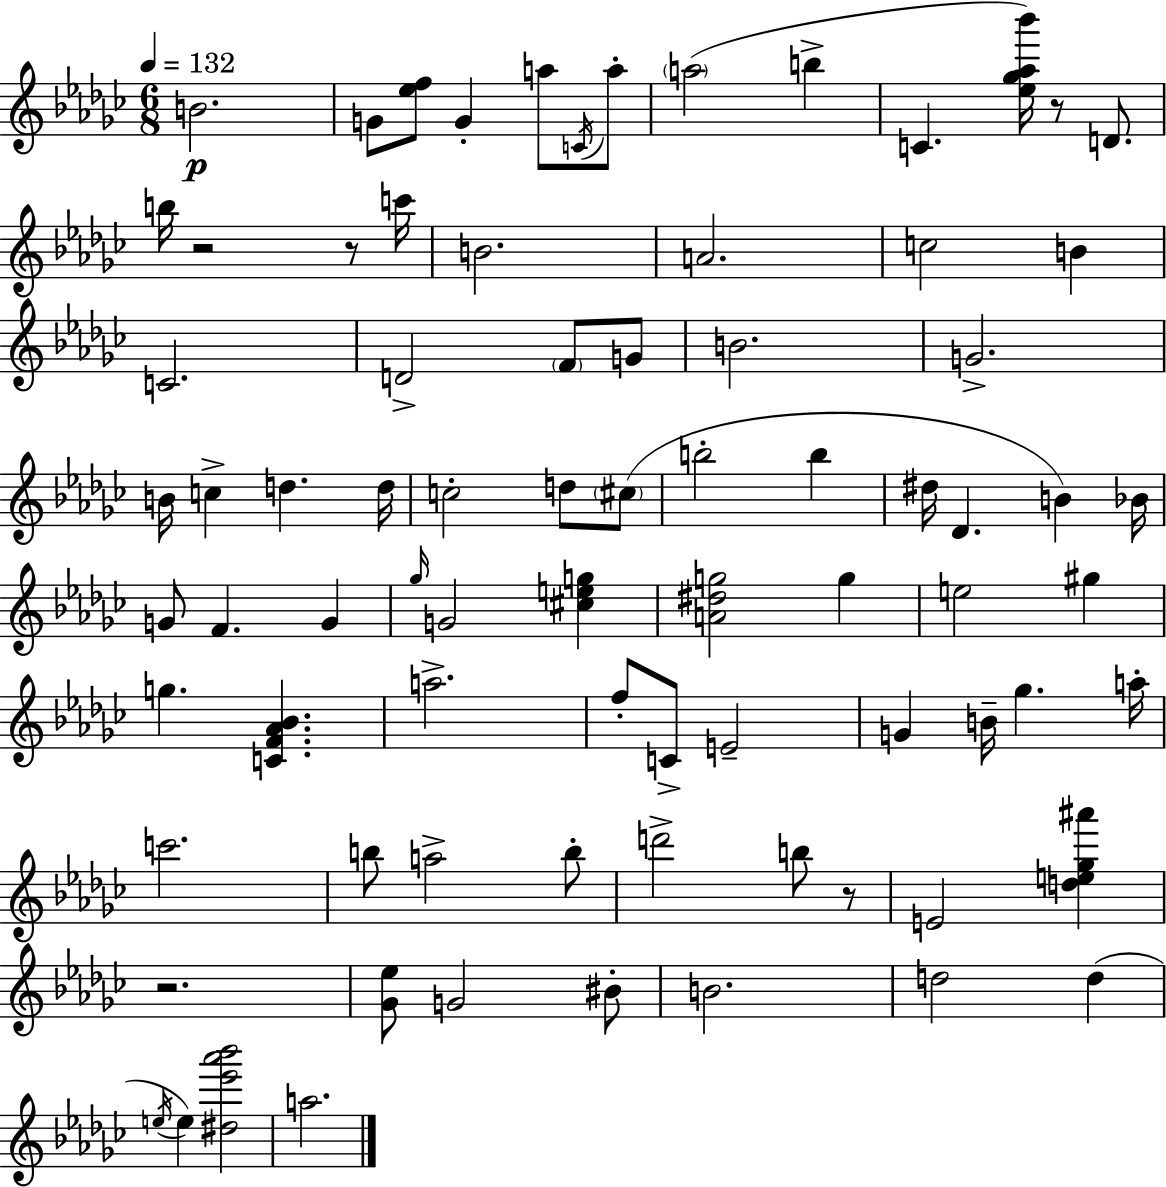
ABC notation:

X:1
T:
M:6/8
L:1/8
Q:1/4=132
K:Ebm
!p!=B6 | =G [ef] .=G2 =a {/=C/2} .=a | (=a4 !accent!=b2 | =C3 [egab']/2) z =D3/2 |
=b/2 z4 z =c'/2 | =B6 | =A6 | =c4 =B2 |
=C6 | !accent!=D4 F =G | =B6 | !accent!=G6 |
=B/2 !accent!=c2 =d3 =d/2 | .=c4 =d (^c | .=b4 =b2 | ^d/2 _D3 =B2) _B/2 |
=G F3 =G2 | {g/2} =G4 [^c=e=g]2 | [=A^d=g]4 =g2 | =e4 ^g2 |
=g3 [=CFAB]3 | !accent!=a6 | .f !accent!=C !tenuto!=E4 | =G2 !tenuto!=B/2 _g3 .=a/2 |
=c'6 | =b !accent!=a4 .=b | !accent!=d'4 =b z | =E4 [=d=eg^a']2 |
z6 | [Ge] =G4 .^B | =B6 | =d4 (=d2 |
{/=e/2} =e2) [^d_e'a'b']4 | =a6 |]